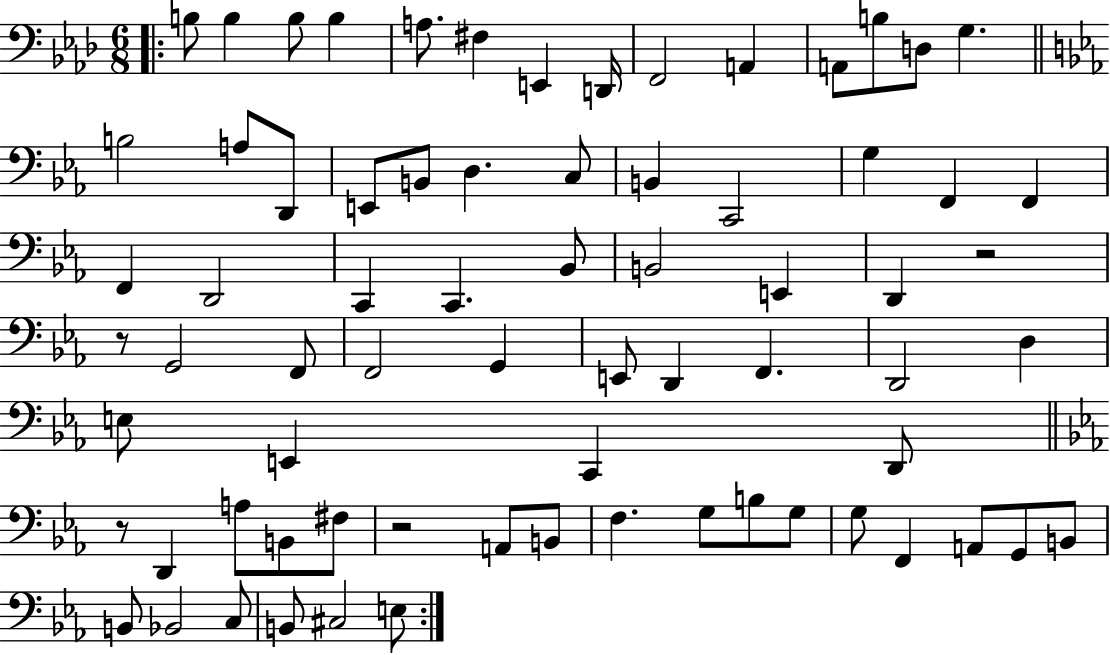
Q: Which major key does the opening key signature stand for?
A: Ab major